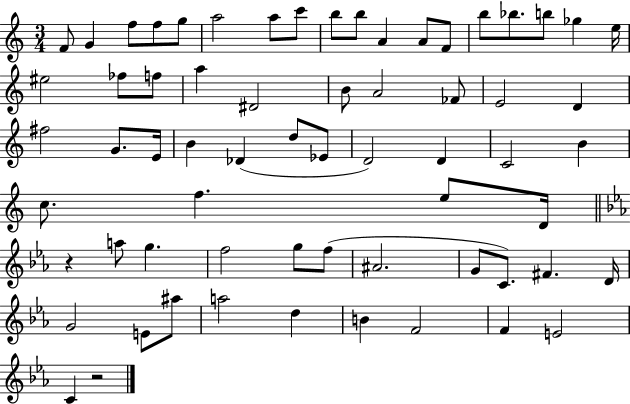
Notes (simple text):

F4/e G4/q F5/e F5/e G5/e A5/h A5/e C6/e B5/e B5/e A4/q A4/e F4/e B5/e Bb5/e. B5/e Gb5/q E5/s E#5/h Fb5/e F5/e A5/q D#4/h B4/e A4/h Fb4/e E4/h D4/q F#5/h G4/e. E4/s B4/q Db4/q D5/e Eb4/e D4/h D4/q C4/h B4/q C5/e. F5/q. E5/e D4/s R/q A5/e G5/q. F5/h G5/e F5/e A#4/h. G4/e C4/e. F#4/q. D4/s G4/h E4/e A#5/e A5/h D5/q B4/q F4/h F4/q E4/h C4/q R/h